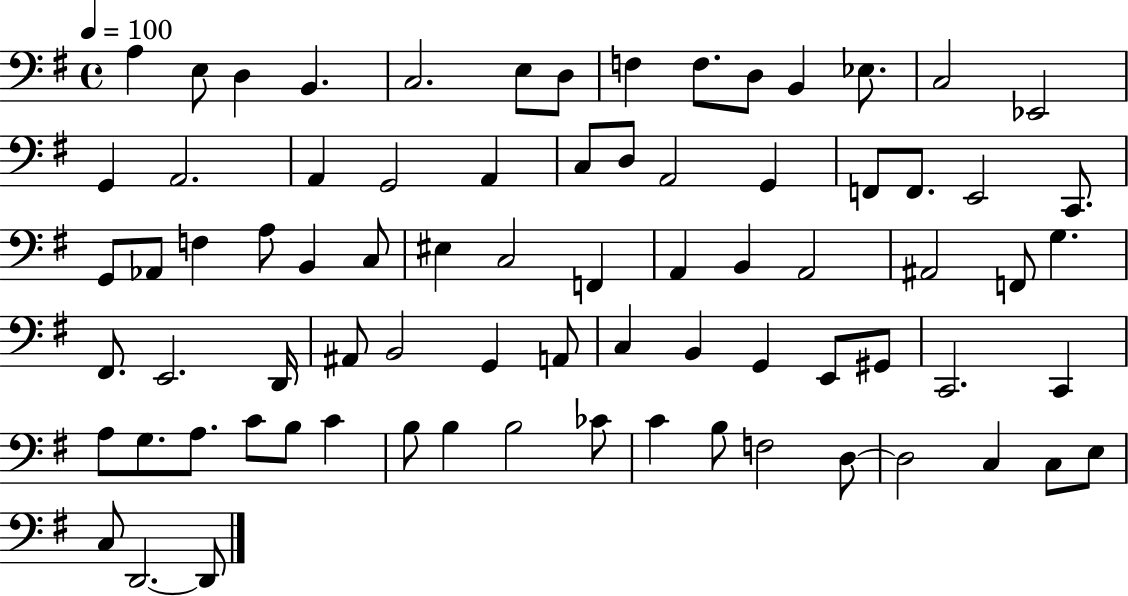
X:1
T:
M:C
L:1/8
Q:1/4=100
K:G clef=bass
A,2 E, D,2 B,,3 | C,6 E, D, | =F,2 =F,3/2 D, B,,2 _E,3/2 | C,4 _E,,4 |
G,,2 A,,6 | A,,2 G,,4 A,,2 | C, D, A,,4 G,,2 | =F,, =F,,3/2 E,,4 C,,3/2 |
G,, _A,, =F,2 =A, B,,2 C, | ^E,2 C,4 =F,,2 | A,,2 B,,2 A,,4 | ^A,,4 =F,, G,3 |
F,,3/2 E,,6 D,,/2 | ^A,, B,,4 G,,2 =A,, | C,2 B,,2 G,,2 E,, ^G,, | C,,6 C,,2 |
A, G,3/2 A,3/2 C B, C2 | B, B,2 B,4 _C | C2 B, =F,4 D,- | D,4 C,2 C, E, |
C, D,,6- D,, |]